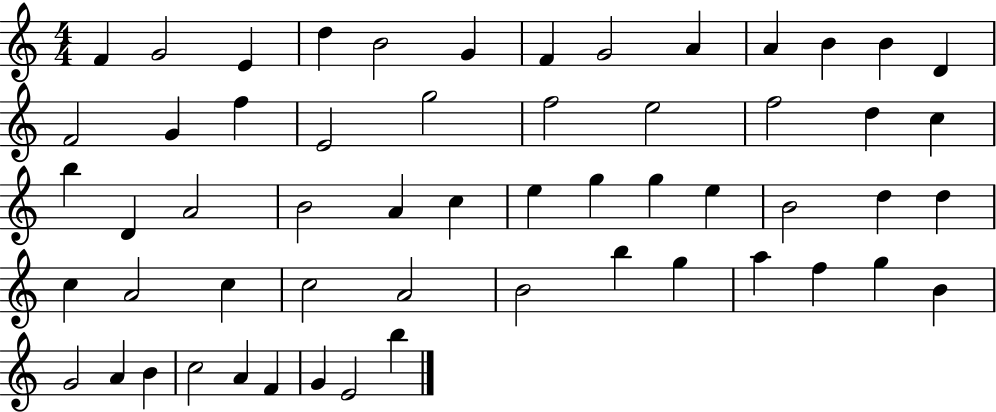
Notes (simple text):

F4/q G4/h E4/q D5/q B4/h G4/q F4/q G4/h A4/q A4/q B4/q B4/q D4/q F4/h G4/q F5/q E4/h G5/h F5/h E5/h F5/h D5/q C5/q B5/q D4/q A4/h B4/h A4/q C5/q E5/q G5/q G5/q E5/q B4/h D5/q D5/q C5/q A4/h C5/q C5/h A4/h B4/h B5/q G5/q A5/q F5/q G5/q B4/q G4/h A4/q B4/q C5/h A4/q F4/q G4/q E4/h B5/q